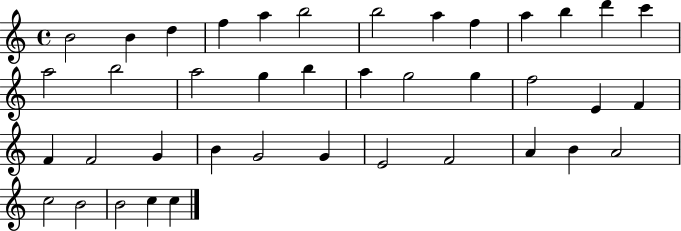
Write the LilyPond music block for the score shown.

{
  \clef treble
  \time 4/4
  \defaultTimeSignature
  \key c \major
  b'2 b'4 d''4 | f''4 a''4 b''2 | b''2 a''4 f''4 | a''4 b''4 d'''4 c'''4 | \break a''2 b''2 | a''2 g''4 b''4 | a''4 g''2 g''4 | f''2 e'4 f'4 | \break f'4 f'2 g'4 | b'4 g'2 g'4 | e'2 f'2 | a'4 b'4 a'2 | \break c''2 b'2 | b'2 c''4 c''4 | \bar "|."
}